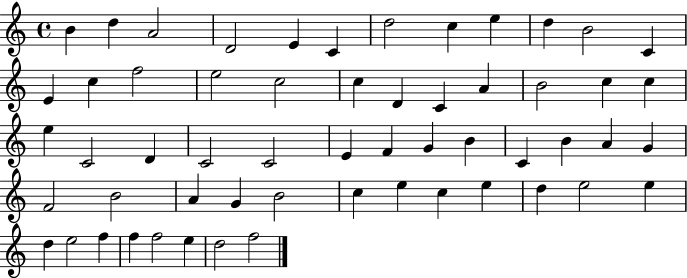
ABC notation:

X:1
T:
M:C
L:1/8
K:C
B2 d2 A4 | D4 E2 C2 | d4 c2 e2 | d2 B4 C2 |
E2 c2 f4 | e4 c4 | c2 D2 C2 A2 | B4 c2 c2 |
e2 C4 D2 | C4 C4 | E2 F2 G2 B2 | C2 B2 A2 G2 |
F4 B4 | A2 G2 B4 | c2 e2 c2 e2 | d2 e4 e2 |
d2 e4 f2 | f2 f4 e2 | d4 f4 |]